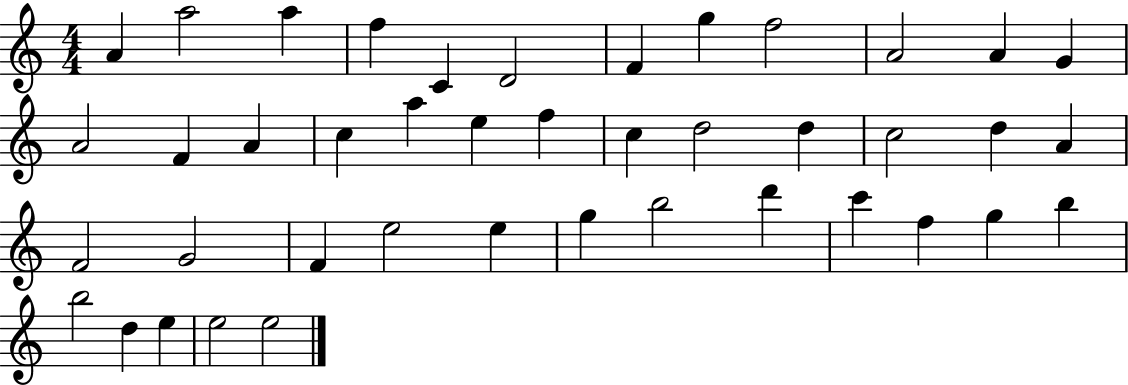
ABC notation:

X:1
T:
M:4/4
L:1/8
K:C
A2 a4 a2 | f2 C2 D4 | F2 g2 f4 | A4 A2 G2 |
A4 F2 A2 | c2 a2 e2 f2 | c2 d4 d2 | c4 d2 A2 |
F4 G4 | F2 e4 e2 | g2 b4 d'2 | c'2 f2 g2 b2 |
b4 d2 e2 | e4 e4 |]